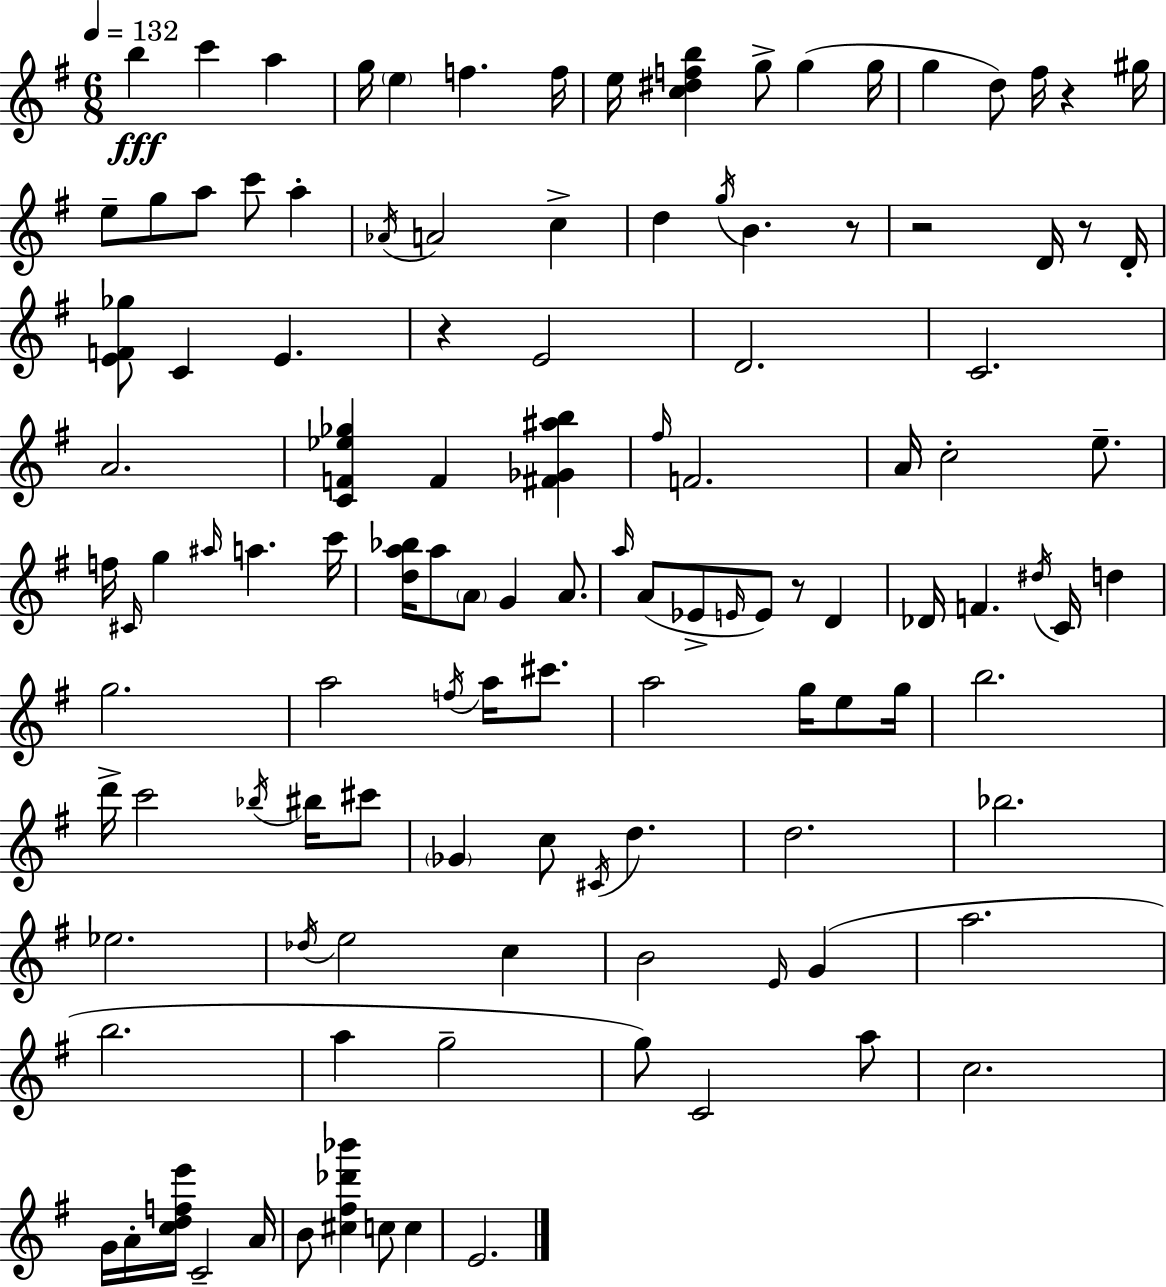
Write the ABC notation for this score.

X:1
T:
M:6/8
L:1/8
Q:1/4=132
K:G
!fff!b2 c'2 a2 | g/2 e2 =f3 =f/2 | e/2 [c^d=fb]2 !accent!g (g2 g/2 | g2 d) f/2 z2 ^g/2 |
!tenuto!e g a c' .a2 | {/_A/2} =A4 !accent!c2 | d2 {/g/2} B3 z | z4 D/2 z .D/2 |
[E=F_g] C2 E3 | z2 E4 | D6 | C6 |
A6 | [C=F_e_g]2 =F2 [^F_G^ab]2 | {f/2} =F6 | A/2 .c4 !tenuto!e3/2 |
=f/2 {^C/2} g2 {^a/2} =a3 =c'/2 | [da_b]/2 a A G2 A3/2 | {a/2} (A !accent!_E {=E/2} =E) z D2 | _D/2 =F3 {/^d/2} C/2 =d2 |
g6 | a4 {/=f/2} a/2 ^c'3/2 | a4 g/2 e g/2 | b6 |
!accent!d'/2 c'4 {/_b/2} ^b/2 ^c' | _G2 c {/^C/2} d3 | d6 | _b6 |
_e6 | {/_d/2} e4 c2 | B4 {E/2} (G2 | a6 |
b6 | a2 !tenuto!g4 | g) C4 a | c6 |
G/2 .A/2 [cd=fe']/2 !tenuto!C4 A/2 | B [^cf_d'_b']2 =c =c2 | E6 |]